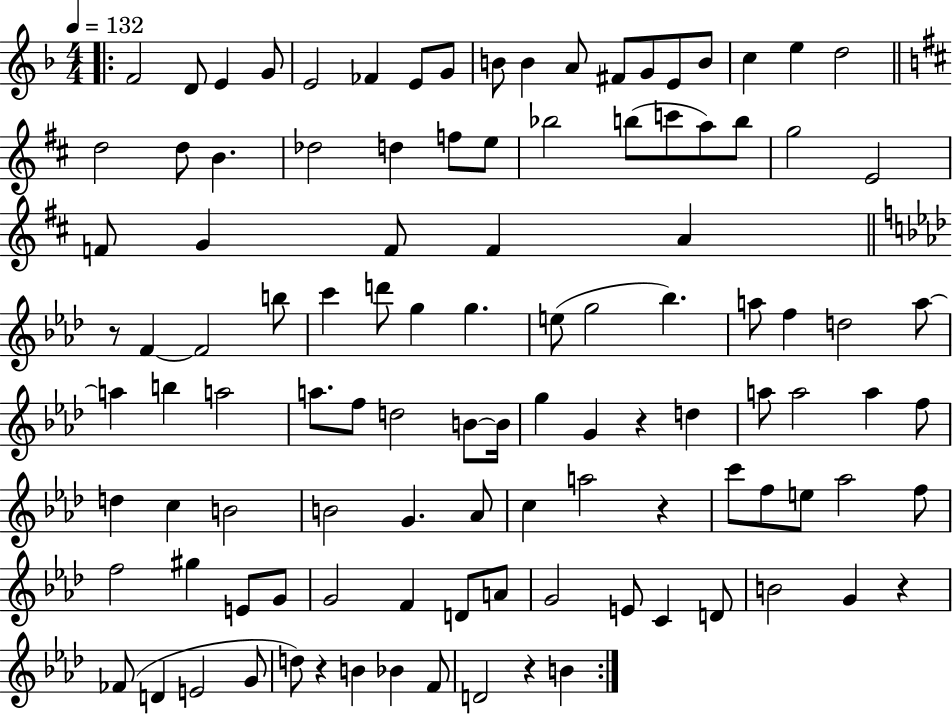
F4/h D4/e E4/q G4/e E4/h Fb4/q E4/e G4/e B4/e B4/q A4/e F#4/e G4/e E4/e B4/e C5/q E5/q D5/h D5/h D5/e B4/q. Db5/h D5/q F5/e E5/e Bb5/h B5/e C6/e A5/e B5/e G5/h E4/h F4/e G4/q F4/e F4/q A4/q R/e F4/q F4/h B5/e C6/q D6/e G5/q G5/q. E5/e G5/h Bb5/q. A5/e F5/q D5/h A5/e A5/q B5/q A5/h A5/e. F5/e D5/h B4/e B4/s G5/q G4/q R/q D5/q A5/e A5/h A5/q F5/e D5/q C5/q B4/h B4/h G4/q. Ab4/e C5/q A5/h R/q C6/e F5/e E5/e Ab5/h F5/e F5/h G#5/q E4/e G4/e G4/h F4/q D4/e A4/e G4/h E4/e C4/q D4/e B4/h G4/q R/q Fb4/e D4/q E4/h G4/e D5/e R/q B4/q Bb4/q F4/e D4/h R/q B4/q